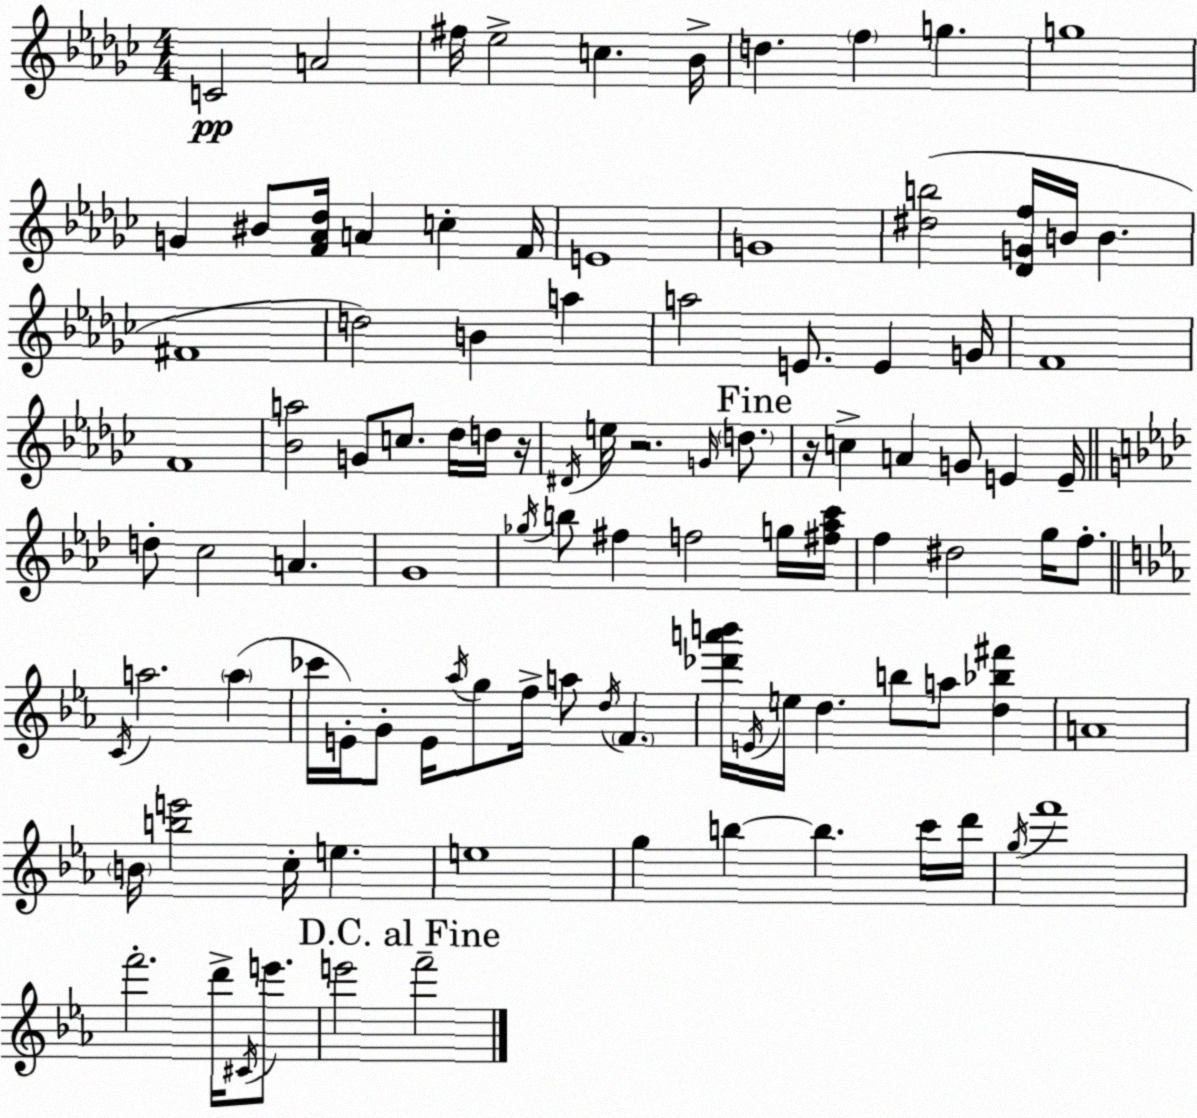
X:1
T:
M:4/4
L:1/8
K:Ebm
!pp!=C4 =A4 | ^f/2 !accent!e4 =c3 !accent!B/2 | =d3 f2 =g3 | =g8 |
=G2 ^B [FAd]/2 =A2 .=c2 F/2 | =E8 | =G8 | ([^d=b]4 [_D=Gf]/2 =B/2 =B3 |
^F8 | =d4) =B2 =a2 | =a4 =E3/2 =E2 =G/2 | F8 |
F8 | [B=a]4 =G =c3/2 d/2 =d/2 z/2 | {/^D/2} =e/2 z6 {=G/2} =d3/2 "^Fine"| z/2 !accent!=c2 =A2 =G =E2 !tenuto!=E/2 ||
K:Ab
.=d c4 =A3 | G8 | {/_g/2} =b ^f2 =f4 =g/2 [^fac']/2 | f2 ^d4 g/2 .f3/2 ||
K:Eb
{/C/2} =a6 (=a2 | _c'/2 .=E/2) .G =E/2 {/a/2} g !accent!f/2 =a {/d/2} F3 | [_d'=a'=b']/2 {/=E/2} =e/2 =d3 =b =a [=d_b^f']2 | =A8 |
=B/2 [=b=e']4 .c/2 =e3 | =e8 | g2 =b2- =b3 c'/2 d'/2 | {/g/2} f'8 |
.f'6 !accent!d'/2 {/^C/2} =e'3/2 | =e'4 !tenuto!f'4 "^D.C. al Fine"|]